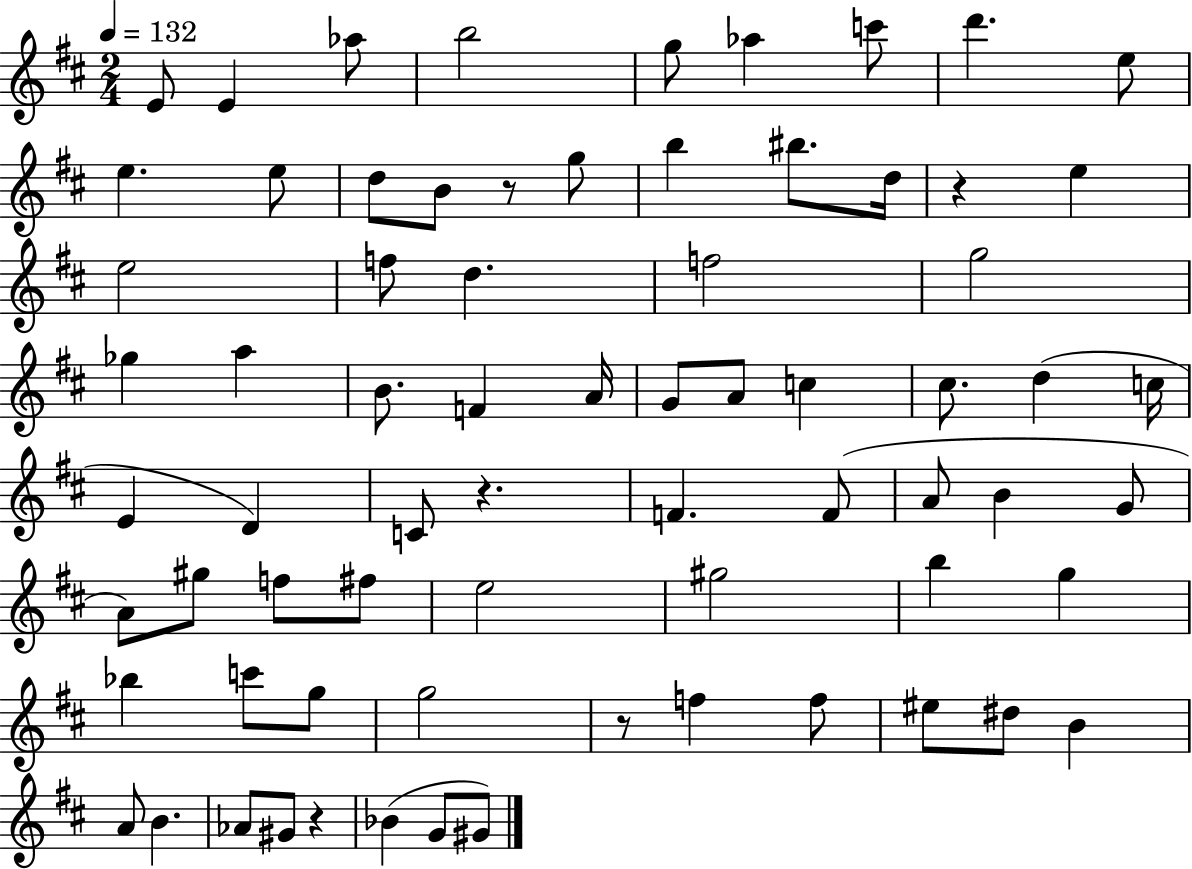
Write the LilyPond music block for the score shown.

{
  \clef treble
  \numericTimeSignature
  \time 2/4
  \key d \major
  \tempo 4 = 132
  e'8 e'4 aes''8 | b''2 | g''8 aes''4 c'''8 | d'''4. e''8 | \break e''4. e''8 | d''8 b'8 r8 g''8 | b''4 bis''8. d''16 | r4 e''4 | \break e''2 | f''8 d''4. | f''2 | g''2 | \break ges''4 a''4 | b'8. f'4 a'16 | g'8 a'8 c''4 | cis''8. d''4( c''16 | \break e'4 d'4) | c'8 r4. | f'4. f'8( | a'8 b'4 g'8 | \break a'8) gis''8 f''8 fis''8 | e''2 | gis''2 | b''4 g''4 | \break bes''4 c'''8 g''8 | g''2 | r8 f''4 f''8 | eis''8 dis''8 b'4 | \break a'8 b'4. | aes'8 gis'8 r4 | bes'4( g'8 gis'8) | \bar "|."
}